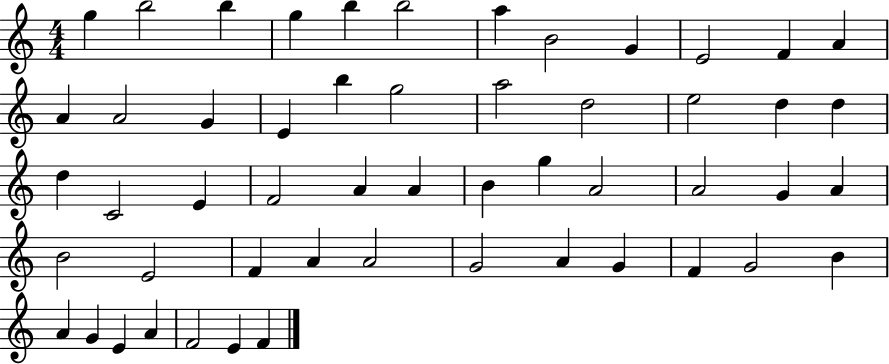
{
  \clef treble
  \numericTimeSignature
  \time 4/4
  \key c \major
  g''4 b''2 b''4 | g''4 b''4 b''2 | a''4 b'2 g'4 | e'2 f'4 a'4 | \break a'4 a'2 g'4 | e'4 b''4 g''2 | a''2 d''2 | e''2 d''4 d''4 | \break d''4 c'2 e'4 | f'2 a'4 a'4 | b'4 g''4 a'2 | a'2 g'4 a'4 | \break b'2 e'2 | f'4 a'4 a'2 | g'2 a'4 g'4 | f'4 g'2 b'4 | \break a'4 g'4 e'4 a'4 | f'2 e'4 f'4 | \bar "|."
}